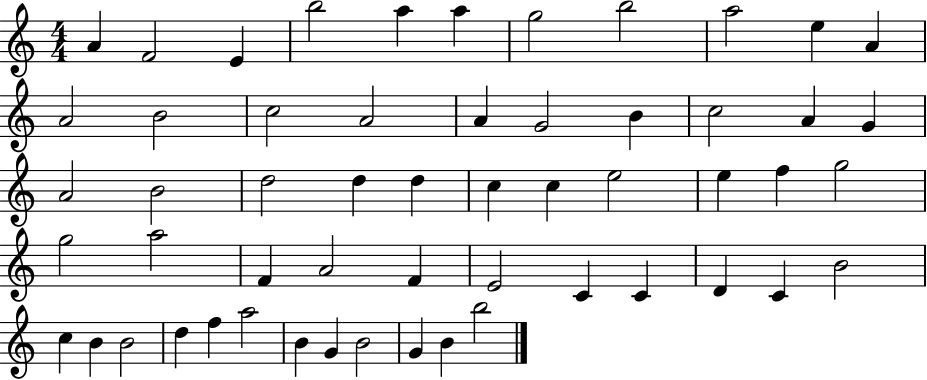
X:1
T:
M:4/4
L:1/8
K:C
A2 F4 E2 | b4 a2 a2 | g4 b4 | a4 e2 A2 |
A4 B4 | c4 A4 | A2 G4 B2 | c4 A2 G2 |
A4 B4 | d4 d2 d2 | c2 c2 e4 | e2 f2 g4 |
g4 a4 | F2 A4 F2 | E4 C2 C2 | D2 C2 B4 |
c2 B2 B4 | d2 f2 a4 | B2 G2 B4 | G2 B2 b4 |]